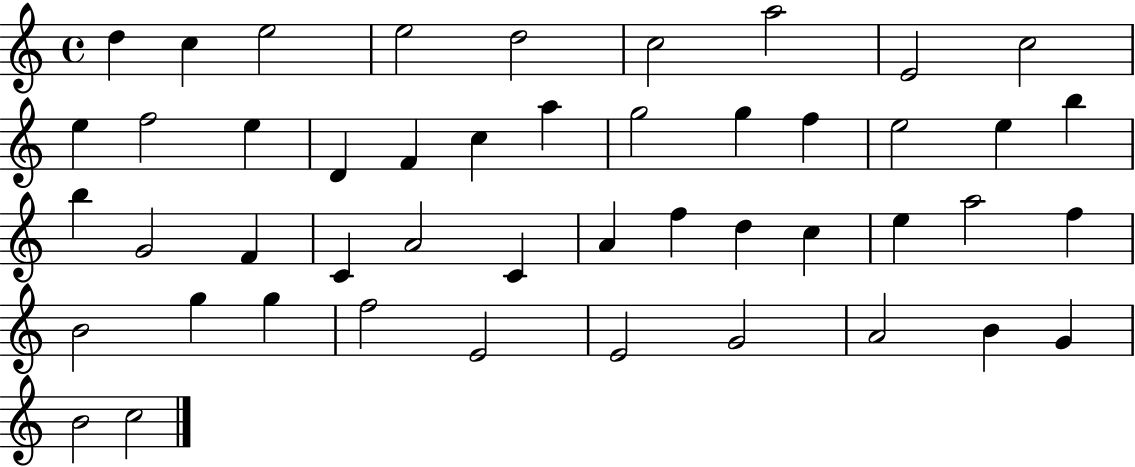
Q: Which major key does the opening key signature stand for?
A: C major